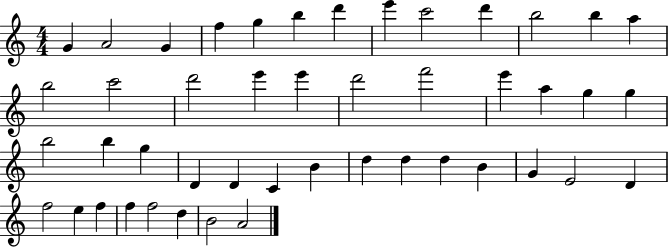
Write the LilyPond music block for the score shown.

{
  \clef treble
  \numericTimeSignature
  \time 4/4
  \key c \major
  g'4 a'2 g'4 | f''4 g''4 b''4 d'''4 | e'''4 c'''2 d'''4 | b''2 b''4 a''4 | \break b''2 c'''2 | d'''2 e'''4 e'''4 | d'''2 f'''2 | e'''4 a''4 g''4 g''4 | \break b''2 b''4 g''4 | d'4 d'4 c'4 b'4 | d''4 d''4 d''4 b'4 | g'4 e'2 d'4 | \break f''2 e''4 f''4 | f''4 f''2 d''4 | b'2 a'2 | \bar "|."
}